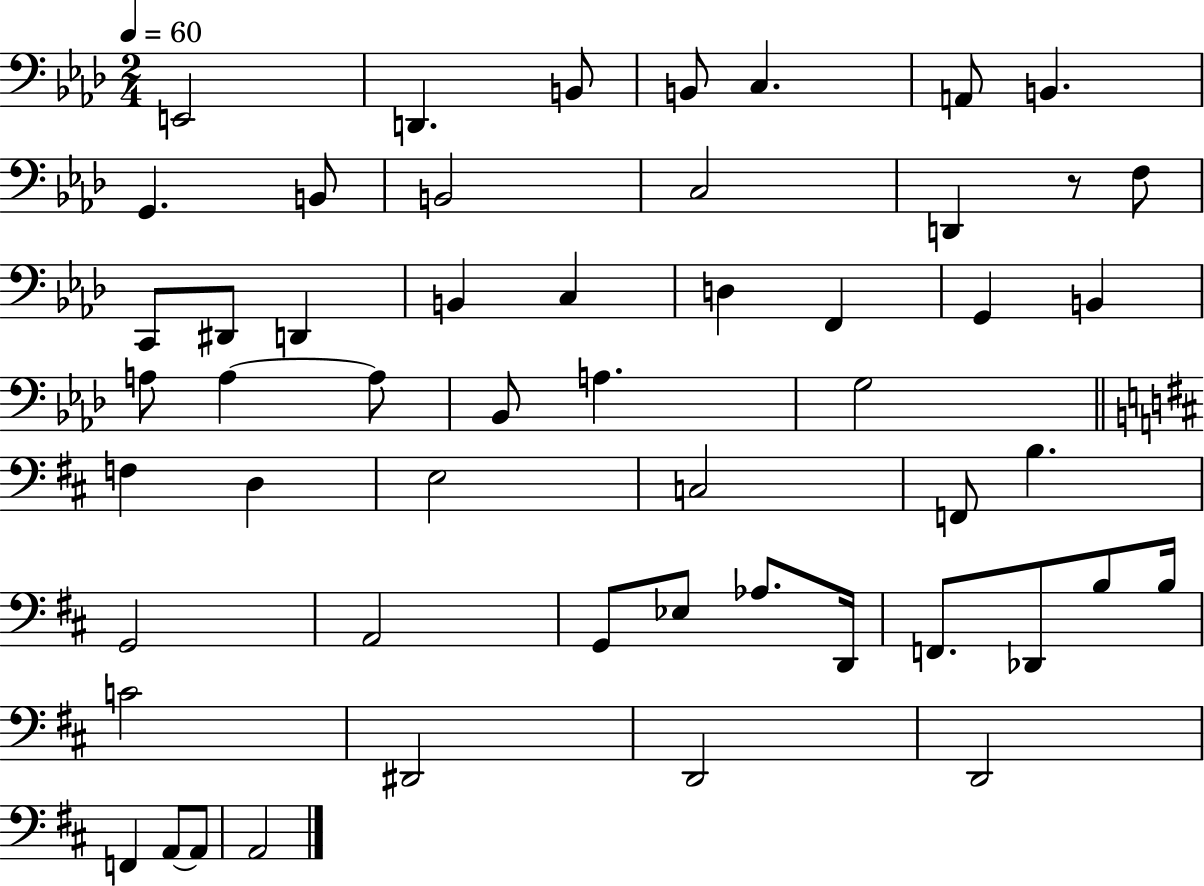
{
  \clef bass
  \numericTimeSignature
  \time 2/4
  \key aes \major
  \tempo 4 = 60
  e,2 | d,4. b,8 | b,8 c4. | a,8 b,4. | \break g,4. b,8 | b,2 | c2 | d,4 r8 f8 | \break c,8 dis,8 d,4 | b,4 c4 | d4 f,4 | g,4 b,4 | \break a8 a4~ a8 | bes,8 a4. | g2 | \bar "||" \break \key b \minor f4 d4 | e2 | c2 | f,8 b4. | \break g,2 | a,2 | g,8 ees8 aes8. d,16 | f,8. des,8 b8 b16 | \break c'2 | dis,2 | d,2 | d,2 | \break f,4 a,8~ a,8 | a,2 | \bar "|."
}